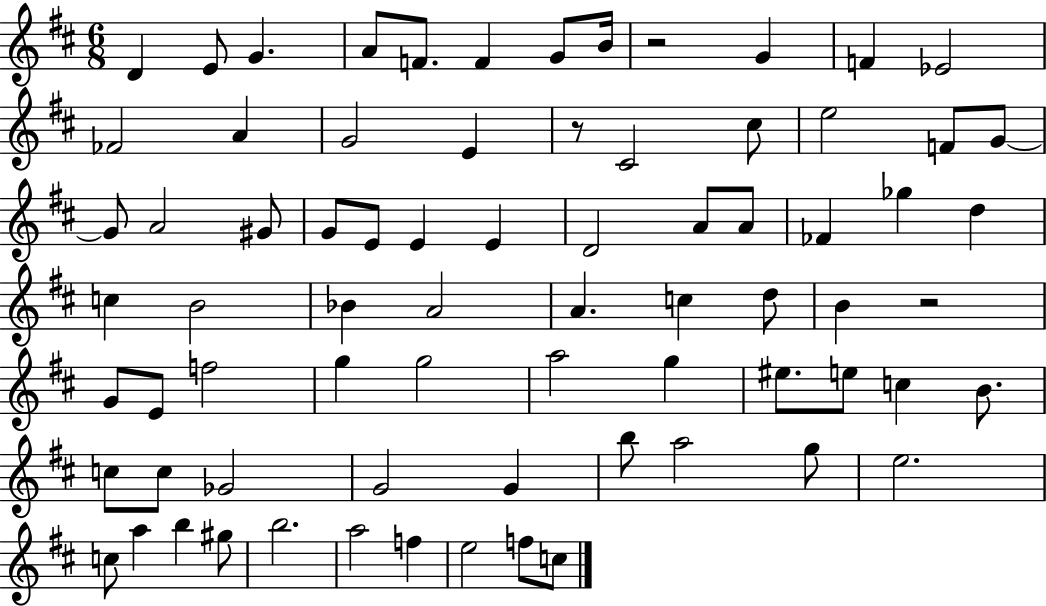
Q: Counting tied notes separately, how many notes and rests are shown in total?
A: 74